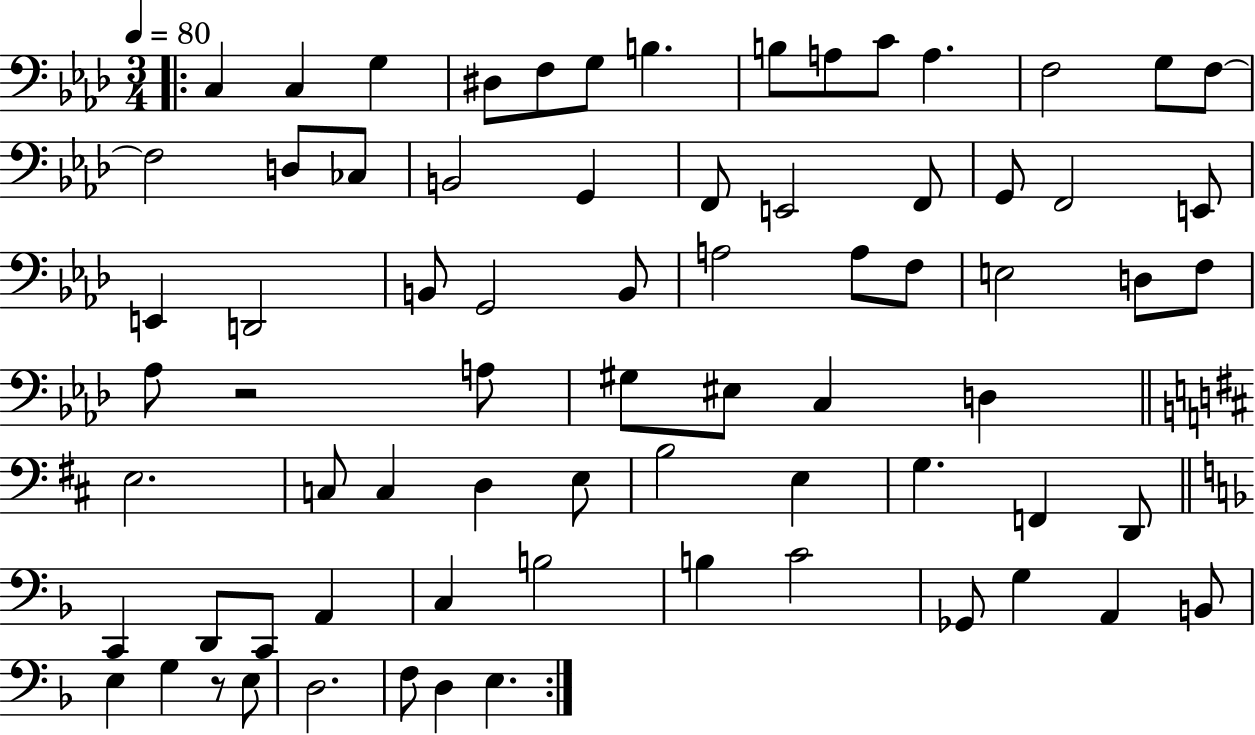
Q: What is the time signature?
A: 3/4